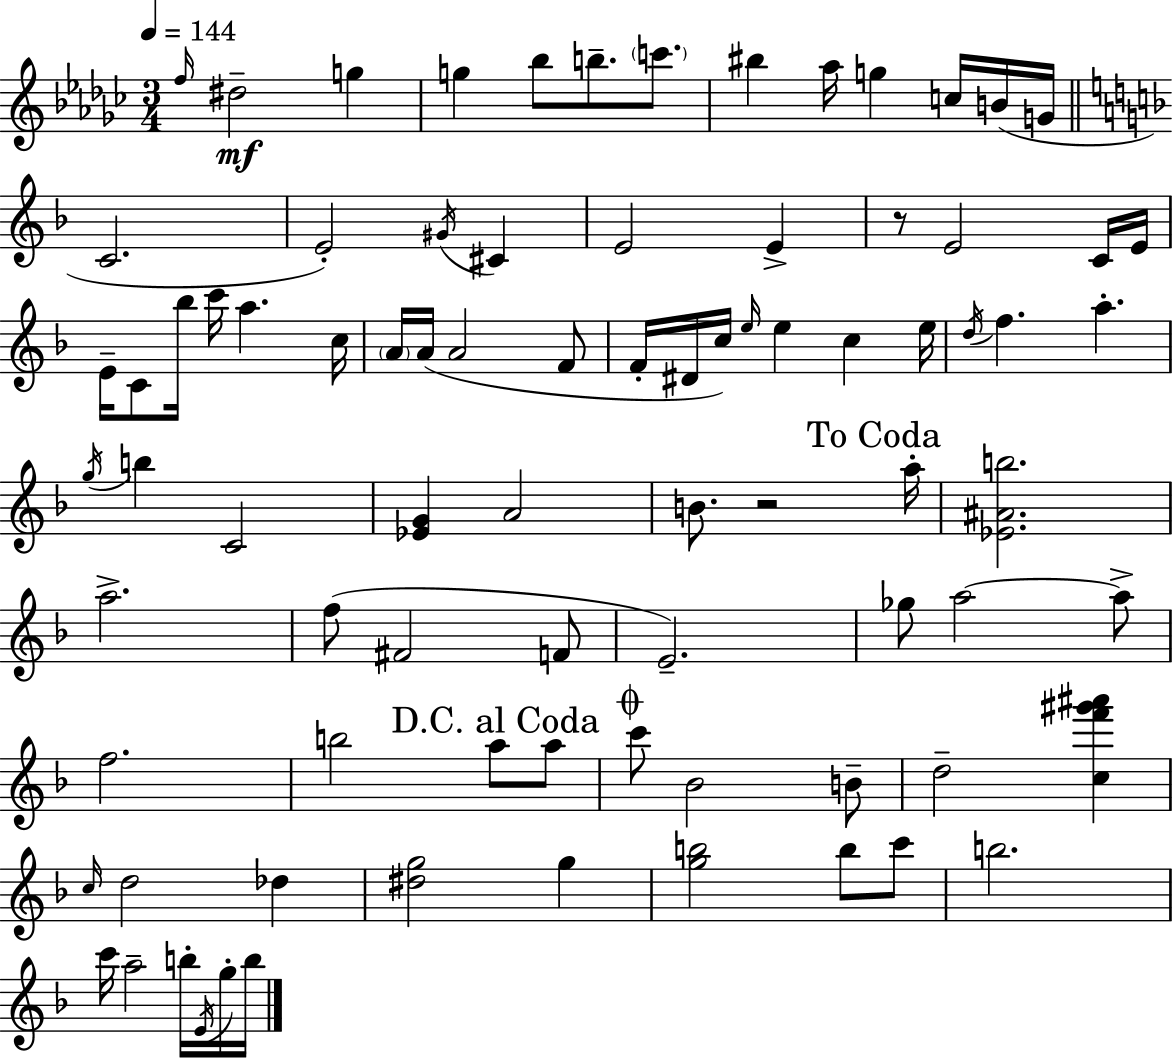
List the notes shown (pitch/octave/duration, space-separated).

{F5/s} D#5/h G5/q G5/q Bb5/e B5/e. C6/e. B#5/q Ab5/s G5/q C5/s B4/s G4/s C4/h. E4/h {G#4/s} C#4/q E4/h E4/q R/e E4/h C4/s E4/s E4/s C4/e Bb5/s C6/s A5/q. C5/s A4/s A4/s A4/h F4/e F4/s D#4/s C5/s {E5/s} E5/q C5/q E5/s {D5/s} F5/q. A5/q. {G5/s} B5/q C4/h [Eb4,G4]/q A4/h B4/e. R/h A5/s [Eb4,A#4,B5]/h. A5/h. F5/e F#4/h F4/e E4/h. Gb5/e A5/h A5/e F5/h. B5/h A5/e A5/e C6/e Bb4/h B4/e D5/h [C5,F6,G#6,A#6]/q {C5/s} D5/h Db5/q [D#5,G5]/h G5/q [G5,B5]/h B5/e C6/e B5/h. C6/s A5/h B5/s {E4/s} G5/s B5/s